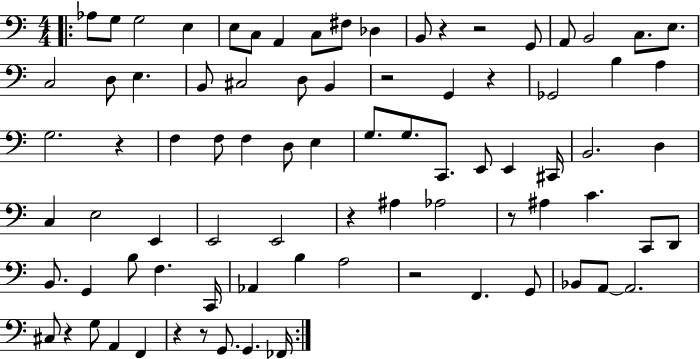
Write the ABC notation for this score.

X:1
T:
M:4/4
L:1/8
K:C clef=bass
|: _A, G, G,4 E,2 | E, C, A,,2 C, ^F, _D,2 | B,, z2 z4 G,, | A,, B,,4 C,3/2 E,3/2 |
C,4 D, E,3 | B,, ^C,4 D, B,,2 | z4 G,,2 z2 | _G,,4 B,2 A,2 |
G,6 z2 | F,2 F, F,2 D, E,2 | G,3/2 G,3/2 C,,3/2 E,, E,,2 ^C,,/2 | B,,6 D,2 |
C,2 E,4 E,,2 | E,,4 E,,4 | z2 ^A,2 _A,4 | z ^A,2 C3 C,, D,, |
B,,3/2 G,,2 B, F,3 C,,/2 | _A,,2 B,2 =A,4 | z4 F,,3 G,, | _B,, A,,- A,,6 |
^C, z2 G, A,,2 F,,2 | z2 z G,,3/2 G,,3 _F,,/2 :|